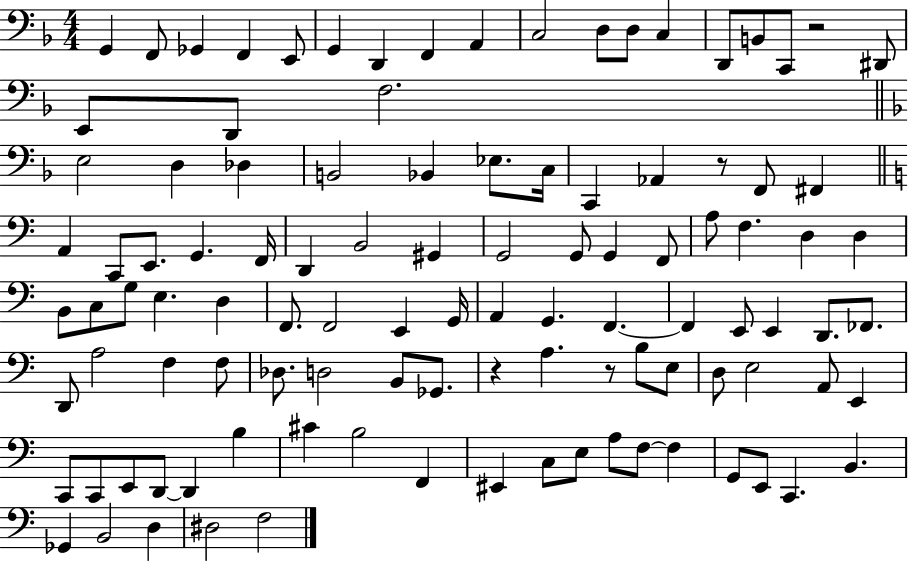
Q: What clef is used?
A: bass